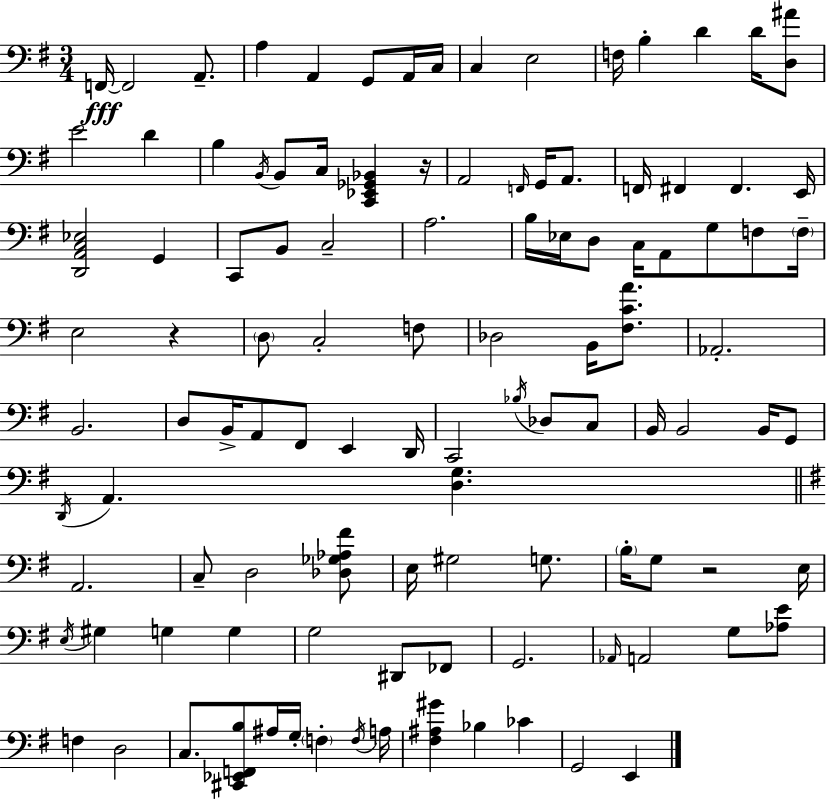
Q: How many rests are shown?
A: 3